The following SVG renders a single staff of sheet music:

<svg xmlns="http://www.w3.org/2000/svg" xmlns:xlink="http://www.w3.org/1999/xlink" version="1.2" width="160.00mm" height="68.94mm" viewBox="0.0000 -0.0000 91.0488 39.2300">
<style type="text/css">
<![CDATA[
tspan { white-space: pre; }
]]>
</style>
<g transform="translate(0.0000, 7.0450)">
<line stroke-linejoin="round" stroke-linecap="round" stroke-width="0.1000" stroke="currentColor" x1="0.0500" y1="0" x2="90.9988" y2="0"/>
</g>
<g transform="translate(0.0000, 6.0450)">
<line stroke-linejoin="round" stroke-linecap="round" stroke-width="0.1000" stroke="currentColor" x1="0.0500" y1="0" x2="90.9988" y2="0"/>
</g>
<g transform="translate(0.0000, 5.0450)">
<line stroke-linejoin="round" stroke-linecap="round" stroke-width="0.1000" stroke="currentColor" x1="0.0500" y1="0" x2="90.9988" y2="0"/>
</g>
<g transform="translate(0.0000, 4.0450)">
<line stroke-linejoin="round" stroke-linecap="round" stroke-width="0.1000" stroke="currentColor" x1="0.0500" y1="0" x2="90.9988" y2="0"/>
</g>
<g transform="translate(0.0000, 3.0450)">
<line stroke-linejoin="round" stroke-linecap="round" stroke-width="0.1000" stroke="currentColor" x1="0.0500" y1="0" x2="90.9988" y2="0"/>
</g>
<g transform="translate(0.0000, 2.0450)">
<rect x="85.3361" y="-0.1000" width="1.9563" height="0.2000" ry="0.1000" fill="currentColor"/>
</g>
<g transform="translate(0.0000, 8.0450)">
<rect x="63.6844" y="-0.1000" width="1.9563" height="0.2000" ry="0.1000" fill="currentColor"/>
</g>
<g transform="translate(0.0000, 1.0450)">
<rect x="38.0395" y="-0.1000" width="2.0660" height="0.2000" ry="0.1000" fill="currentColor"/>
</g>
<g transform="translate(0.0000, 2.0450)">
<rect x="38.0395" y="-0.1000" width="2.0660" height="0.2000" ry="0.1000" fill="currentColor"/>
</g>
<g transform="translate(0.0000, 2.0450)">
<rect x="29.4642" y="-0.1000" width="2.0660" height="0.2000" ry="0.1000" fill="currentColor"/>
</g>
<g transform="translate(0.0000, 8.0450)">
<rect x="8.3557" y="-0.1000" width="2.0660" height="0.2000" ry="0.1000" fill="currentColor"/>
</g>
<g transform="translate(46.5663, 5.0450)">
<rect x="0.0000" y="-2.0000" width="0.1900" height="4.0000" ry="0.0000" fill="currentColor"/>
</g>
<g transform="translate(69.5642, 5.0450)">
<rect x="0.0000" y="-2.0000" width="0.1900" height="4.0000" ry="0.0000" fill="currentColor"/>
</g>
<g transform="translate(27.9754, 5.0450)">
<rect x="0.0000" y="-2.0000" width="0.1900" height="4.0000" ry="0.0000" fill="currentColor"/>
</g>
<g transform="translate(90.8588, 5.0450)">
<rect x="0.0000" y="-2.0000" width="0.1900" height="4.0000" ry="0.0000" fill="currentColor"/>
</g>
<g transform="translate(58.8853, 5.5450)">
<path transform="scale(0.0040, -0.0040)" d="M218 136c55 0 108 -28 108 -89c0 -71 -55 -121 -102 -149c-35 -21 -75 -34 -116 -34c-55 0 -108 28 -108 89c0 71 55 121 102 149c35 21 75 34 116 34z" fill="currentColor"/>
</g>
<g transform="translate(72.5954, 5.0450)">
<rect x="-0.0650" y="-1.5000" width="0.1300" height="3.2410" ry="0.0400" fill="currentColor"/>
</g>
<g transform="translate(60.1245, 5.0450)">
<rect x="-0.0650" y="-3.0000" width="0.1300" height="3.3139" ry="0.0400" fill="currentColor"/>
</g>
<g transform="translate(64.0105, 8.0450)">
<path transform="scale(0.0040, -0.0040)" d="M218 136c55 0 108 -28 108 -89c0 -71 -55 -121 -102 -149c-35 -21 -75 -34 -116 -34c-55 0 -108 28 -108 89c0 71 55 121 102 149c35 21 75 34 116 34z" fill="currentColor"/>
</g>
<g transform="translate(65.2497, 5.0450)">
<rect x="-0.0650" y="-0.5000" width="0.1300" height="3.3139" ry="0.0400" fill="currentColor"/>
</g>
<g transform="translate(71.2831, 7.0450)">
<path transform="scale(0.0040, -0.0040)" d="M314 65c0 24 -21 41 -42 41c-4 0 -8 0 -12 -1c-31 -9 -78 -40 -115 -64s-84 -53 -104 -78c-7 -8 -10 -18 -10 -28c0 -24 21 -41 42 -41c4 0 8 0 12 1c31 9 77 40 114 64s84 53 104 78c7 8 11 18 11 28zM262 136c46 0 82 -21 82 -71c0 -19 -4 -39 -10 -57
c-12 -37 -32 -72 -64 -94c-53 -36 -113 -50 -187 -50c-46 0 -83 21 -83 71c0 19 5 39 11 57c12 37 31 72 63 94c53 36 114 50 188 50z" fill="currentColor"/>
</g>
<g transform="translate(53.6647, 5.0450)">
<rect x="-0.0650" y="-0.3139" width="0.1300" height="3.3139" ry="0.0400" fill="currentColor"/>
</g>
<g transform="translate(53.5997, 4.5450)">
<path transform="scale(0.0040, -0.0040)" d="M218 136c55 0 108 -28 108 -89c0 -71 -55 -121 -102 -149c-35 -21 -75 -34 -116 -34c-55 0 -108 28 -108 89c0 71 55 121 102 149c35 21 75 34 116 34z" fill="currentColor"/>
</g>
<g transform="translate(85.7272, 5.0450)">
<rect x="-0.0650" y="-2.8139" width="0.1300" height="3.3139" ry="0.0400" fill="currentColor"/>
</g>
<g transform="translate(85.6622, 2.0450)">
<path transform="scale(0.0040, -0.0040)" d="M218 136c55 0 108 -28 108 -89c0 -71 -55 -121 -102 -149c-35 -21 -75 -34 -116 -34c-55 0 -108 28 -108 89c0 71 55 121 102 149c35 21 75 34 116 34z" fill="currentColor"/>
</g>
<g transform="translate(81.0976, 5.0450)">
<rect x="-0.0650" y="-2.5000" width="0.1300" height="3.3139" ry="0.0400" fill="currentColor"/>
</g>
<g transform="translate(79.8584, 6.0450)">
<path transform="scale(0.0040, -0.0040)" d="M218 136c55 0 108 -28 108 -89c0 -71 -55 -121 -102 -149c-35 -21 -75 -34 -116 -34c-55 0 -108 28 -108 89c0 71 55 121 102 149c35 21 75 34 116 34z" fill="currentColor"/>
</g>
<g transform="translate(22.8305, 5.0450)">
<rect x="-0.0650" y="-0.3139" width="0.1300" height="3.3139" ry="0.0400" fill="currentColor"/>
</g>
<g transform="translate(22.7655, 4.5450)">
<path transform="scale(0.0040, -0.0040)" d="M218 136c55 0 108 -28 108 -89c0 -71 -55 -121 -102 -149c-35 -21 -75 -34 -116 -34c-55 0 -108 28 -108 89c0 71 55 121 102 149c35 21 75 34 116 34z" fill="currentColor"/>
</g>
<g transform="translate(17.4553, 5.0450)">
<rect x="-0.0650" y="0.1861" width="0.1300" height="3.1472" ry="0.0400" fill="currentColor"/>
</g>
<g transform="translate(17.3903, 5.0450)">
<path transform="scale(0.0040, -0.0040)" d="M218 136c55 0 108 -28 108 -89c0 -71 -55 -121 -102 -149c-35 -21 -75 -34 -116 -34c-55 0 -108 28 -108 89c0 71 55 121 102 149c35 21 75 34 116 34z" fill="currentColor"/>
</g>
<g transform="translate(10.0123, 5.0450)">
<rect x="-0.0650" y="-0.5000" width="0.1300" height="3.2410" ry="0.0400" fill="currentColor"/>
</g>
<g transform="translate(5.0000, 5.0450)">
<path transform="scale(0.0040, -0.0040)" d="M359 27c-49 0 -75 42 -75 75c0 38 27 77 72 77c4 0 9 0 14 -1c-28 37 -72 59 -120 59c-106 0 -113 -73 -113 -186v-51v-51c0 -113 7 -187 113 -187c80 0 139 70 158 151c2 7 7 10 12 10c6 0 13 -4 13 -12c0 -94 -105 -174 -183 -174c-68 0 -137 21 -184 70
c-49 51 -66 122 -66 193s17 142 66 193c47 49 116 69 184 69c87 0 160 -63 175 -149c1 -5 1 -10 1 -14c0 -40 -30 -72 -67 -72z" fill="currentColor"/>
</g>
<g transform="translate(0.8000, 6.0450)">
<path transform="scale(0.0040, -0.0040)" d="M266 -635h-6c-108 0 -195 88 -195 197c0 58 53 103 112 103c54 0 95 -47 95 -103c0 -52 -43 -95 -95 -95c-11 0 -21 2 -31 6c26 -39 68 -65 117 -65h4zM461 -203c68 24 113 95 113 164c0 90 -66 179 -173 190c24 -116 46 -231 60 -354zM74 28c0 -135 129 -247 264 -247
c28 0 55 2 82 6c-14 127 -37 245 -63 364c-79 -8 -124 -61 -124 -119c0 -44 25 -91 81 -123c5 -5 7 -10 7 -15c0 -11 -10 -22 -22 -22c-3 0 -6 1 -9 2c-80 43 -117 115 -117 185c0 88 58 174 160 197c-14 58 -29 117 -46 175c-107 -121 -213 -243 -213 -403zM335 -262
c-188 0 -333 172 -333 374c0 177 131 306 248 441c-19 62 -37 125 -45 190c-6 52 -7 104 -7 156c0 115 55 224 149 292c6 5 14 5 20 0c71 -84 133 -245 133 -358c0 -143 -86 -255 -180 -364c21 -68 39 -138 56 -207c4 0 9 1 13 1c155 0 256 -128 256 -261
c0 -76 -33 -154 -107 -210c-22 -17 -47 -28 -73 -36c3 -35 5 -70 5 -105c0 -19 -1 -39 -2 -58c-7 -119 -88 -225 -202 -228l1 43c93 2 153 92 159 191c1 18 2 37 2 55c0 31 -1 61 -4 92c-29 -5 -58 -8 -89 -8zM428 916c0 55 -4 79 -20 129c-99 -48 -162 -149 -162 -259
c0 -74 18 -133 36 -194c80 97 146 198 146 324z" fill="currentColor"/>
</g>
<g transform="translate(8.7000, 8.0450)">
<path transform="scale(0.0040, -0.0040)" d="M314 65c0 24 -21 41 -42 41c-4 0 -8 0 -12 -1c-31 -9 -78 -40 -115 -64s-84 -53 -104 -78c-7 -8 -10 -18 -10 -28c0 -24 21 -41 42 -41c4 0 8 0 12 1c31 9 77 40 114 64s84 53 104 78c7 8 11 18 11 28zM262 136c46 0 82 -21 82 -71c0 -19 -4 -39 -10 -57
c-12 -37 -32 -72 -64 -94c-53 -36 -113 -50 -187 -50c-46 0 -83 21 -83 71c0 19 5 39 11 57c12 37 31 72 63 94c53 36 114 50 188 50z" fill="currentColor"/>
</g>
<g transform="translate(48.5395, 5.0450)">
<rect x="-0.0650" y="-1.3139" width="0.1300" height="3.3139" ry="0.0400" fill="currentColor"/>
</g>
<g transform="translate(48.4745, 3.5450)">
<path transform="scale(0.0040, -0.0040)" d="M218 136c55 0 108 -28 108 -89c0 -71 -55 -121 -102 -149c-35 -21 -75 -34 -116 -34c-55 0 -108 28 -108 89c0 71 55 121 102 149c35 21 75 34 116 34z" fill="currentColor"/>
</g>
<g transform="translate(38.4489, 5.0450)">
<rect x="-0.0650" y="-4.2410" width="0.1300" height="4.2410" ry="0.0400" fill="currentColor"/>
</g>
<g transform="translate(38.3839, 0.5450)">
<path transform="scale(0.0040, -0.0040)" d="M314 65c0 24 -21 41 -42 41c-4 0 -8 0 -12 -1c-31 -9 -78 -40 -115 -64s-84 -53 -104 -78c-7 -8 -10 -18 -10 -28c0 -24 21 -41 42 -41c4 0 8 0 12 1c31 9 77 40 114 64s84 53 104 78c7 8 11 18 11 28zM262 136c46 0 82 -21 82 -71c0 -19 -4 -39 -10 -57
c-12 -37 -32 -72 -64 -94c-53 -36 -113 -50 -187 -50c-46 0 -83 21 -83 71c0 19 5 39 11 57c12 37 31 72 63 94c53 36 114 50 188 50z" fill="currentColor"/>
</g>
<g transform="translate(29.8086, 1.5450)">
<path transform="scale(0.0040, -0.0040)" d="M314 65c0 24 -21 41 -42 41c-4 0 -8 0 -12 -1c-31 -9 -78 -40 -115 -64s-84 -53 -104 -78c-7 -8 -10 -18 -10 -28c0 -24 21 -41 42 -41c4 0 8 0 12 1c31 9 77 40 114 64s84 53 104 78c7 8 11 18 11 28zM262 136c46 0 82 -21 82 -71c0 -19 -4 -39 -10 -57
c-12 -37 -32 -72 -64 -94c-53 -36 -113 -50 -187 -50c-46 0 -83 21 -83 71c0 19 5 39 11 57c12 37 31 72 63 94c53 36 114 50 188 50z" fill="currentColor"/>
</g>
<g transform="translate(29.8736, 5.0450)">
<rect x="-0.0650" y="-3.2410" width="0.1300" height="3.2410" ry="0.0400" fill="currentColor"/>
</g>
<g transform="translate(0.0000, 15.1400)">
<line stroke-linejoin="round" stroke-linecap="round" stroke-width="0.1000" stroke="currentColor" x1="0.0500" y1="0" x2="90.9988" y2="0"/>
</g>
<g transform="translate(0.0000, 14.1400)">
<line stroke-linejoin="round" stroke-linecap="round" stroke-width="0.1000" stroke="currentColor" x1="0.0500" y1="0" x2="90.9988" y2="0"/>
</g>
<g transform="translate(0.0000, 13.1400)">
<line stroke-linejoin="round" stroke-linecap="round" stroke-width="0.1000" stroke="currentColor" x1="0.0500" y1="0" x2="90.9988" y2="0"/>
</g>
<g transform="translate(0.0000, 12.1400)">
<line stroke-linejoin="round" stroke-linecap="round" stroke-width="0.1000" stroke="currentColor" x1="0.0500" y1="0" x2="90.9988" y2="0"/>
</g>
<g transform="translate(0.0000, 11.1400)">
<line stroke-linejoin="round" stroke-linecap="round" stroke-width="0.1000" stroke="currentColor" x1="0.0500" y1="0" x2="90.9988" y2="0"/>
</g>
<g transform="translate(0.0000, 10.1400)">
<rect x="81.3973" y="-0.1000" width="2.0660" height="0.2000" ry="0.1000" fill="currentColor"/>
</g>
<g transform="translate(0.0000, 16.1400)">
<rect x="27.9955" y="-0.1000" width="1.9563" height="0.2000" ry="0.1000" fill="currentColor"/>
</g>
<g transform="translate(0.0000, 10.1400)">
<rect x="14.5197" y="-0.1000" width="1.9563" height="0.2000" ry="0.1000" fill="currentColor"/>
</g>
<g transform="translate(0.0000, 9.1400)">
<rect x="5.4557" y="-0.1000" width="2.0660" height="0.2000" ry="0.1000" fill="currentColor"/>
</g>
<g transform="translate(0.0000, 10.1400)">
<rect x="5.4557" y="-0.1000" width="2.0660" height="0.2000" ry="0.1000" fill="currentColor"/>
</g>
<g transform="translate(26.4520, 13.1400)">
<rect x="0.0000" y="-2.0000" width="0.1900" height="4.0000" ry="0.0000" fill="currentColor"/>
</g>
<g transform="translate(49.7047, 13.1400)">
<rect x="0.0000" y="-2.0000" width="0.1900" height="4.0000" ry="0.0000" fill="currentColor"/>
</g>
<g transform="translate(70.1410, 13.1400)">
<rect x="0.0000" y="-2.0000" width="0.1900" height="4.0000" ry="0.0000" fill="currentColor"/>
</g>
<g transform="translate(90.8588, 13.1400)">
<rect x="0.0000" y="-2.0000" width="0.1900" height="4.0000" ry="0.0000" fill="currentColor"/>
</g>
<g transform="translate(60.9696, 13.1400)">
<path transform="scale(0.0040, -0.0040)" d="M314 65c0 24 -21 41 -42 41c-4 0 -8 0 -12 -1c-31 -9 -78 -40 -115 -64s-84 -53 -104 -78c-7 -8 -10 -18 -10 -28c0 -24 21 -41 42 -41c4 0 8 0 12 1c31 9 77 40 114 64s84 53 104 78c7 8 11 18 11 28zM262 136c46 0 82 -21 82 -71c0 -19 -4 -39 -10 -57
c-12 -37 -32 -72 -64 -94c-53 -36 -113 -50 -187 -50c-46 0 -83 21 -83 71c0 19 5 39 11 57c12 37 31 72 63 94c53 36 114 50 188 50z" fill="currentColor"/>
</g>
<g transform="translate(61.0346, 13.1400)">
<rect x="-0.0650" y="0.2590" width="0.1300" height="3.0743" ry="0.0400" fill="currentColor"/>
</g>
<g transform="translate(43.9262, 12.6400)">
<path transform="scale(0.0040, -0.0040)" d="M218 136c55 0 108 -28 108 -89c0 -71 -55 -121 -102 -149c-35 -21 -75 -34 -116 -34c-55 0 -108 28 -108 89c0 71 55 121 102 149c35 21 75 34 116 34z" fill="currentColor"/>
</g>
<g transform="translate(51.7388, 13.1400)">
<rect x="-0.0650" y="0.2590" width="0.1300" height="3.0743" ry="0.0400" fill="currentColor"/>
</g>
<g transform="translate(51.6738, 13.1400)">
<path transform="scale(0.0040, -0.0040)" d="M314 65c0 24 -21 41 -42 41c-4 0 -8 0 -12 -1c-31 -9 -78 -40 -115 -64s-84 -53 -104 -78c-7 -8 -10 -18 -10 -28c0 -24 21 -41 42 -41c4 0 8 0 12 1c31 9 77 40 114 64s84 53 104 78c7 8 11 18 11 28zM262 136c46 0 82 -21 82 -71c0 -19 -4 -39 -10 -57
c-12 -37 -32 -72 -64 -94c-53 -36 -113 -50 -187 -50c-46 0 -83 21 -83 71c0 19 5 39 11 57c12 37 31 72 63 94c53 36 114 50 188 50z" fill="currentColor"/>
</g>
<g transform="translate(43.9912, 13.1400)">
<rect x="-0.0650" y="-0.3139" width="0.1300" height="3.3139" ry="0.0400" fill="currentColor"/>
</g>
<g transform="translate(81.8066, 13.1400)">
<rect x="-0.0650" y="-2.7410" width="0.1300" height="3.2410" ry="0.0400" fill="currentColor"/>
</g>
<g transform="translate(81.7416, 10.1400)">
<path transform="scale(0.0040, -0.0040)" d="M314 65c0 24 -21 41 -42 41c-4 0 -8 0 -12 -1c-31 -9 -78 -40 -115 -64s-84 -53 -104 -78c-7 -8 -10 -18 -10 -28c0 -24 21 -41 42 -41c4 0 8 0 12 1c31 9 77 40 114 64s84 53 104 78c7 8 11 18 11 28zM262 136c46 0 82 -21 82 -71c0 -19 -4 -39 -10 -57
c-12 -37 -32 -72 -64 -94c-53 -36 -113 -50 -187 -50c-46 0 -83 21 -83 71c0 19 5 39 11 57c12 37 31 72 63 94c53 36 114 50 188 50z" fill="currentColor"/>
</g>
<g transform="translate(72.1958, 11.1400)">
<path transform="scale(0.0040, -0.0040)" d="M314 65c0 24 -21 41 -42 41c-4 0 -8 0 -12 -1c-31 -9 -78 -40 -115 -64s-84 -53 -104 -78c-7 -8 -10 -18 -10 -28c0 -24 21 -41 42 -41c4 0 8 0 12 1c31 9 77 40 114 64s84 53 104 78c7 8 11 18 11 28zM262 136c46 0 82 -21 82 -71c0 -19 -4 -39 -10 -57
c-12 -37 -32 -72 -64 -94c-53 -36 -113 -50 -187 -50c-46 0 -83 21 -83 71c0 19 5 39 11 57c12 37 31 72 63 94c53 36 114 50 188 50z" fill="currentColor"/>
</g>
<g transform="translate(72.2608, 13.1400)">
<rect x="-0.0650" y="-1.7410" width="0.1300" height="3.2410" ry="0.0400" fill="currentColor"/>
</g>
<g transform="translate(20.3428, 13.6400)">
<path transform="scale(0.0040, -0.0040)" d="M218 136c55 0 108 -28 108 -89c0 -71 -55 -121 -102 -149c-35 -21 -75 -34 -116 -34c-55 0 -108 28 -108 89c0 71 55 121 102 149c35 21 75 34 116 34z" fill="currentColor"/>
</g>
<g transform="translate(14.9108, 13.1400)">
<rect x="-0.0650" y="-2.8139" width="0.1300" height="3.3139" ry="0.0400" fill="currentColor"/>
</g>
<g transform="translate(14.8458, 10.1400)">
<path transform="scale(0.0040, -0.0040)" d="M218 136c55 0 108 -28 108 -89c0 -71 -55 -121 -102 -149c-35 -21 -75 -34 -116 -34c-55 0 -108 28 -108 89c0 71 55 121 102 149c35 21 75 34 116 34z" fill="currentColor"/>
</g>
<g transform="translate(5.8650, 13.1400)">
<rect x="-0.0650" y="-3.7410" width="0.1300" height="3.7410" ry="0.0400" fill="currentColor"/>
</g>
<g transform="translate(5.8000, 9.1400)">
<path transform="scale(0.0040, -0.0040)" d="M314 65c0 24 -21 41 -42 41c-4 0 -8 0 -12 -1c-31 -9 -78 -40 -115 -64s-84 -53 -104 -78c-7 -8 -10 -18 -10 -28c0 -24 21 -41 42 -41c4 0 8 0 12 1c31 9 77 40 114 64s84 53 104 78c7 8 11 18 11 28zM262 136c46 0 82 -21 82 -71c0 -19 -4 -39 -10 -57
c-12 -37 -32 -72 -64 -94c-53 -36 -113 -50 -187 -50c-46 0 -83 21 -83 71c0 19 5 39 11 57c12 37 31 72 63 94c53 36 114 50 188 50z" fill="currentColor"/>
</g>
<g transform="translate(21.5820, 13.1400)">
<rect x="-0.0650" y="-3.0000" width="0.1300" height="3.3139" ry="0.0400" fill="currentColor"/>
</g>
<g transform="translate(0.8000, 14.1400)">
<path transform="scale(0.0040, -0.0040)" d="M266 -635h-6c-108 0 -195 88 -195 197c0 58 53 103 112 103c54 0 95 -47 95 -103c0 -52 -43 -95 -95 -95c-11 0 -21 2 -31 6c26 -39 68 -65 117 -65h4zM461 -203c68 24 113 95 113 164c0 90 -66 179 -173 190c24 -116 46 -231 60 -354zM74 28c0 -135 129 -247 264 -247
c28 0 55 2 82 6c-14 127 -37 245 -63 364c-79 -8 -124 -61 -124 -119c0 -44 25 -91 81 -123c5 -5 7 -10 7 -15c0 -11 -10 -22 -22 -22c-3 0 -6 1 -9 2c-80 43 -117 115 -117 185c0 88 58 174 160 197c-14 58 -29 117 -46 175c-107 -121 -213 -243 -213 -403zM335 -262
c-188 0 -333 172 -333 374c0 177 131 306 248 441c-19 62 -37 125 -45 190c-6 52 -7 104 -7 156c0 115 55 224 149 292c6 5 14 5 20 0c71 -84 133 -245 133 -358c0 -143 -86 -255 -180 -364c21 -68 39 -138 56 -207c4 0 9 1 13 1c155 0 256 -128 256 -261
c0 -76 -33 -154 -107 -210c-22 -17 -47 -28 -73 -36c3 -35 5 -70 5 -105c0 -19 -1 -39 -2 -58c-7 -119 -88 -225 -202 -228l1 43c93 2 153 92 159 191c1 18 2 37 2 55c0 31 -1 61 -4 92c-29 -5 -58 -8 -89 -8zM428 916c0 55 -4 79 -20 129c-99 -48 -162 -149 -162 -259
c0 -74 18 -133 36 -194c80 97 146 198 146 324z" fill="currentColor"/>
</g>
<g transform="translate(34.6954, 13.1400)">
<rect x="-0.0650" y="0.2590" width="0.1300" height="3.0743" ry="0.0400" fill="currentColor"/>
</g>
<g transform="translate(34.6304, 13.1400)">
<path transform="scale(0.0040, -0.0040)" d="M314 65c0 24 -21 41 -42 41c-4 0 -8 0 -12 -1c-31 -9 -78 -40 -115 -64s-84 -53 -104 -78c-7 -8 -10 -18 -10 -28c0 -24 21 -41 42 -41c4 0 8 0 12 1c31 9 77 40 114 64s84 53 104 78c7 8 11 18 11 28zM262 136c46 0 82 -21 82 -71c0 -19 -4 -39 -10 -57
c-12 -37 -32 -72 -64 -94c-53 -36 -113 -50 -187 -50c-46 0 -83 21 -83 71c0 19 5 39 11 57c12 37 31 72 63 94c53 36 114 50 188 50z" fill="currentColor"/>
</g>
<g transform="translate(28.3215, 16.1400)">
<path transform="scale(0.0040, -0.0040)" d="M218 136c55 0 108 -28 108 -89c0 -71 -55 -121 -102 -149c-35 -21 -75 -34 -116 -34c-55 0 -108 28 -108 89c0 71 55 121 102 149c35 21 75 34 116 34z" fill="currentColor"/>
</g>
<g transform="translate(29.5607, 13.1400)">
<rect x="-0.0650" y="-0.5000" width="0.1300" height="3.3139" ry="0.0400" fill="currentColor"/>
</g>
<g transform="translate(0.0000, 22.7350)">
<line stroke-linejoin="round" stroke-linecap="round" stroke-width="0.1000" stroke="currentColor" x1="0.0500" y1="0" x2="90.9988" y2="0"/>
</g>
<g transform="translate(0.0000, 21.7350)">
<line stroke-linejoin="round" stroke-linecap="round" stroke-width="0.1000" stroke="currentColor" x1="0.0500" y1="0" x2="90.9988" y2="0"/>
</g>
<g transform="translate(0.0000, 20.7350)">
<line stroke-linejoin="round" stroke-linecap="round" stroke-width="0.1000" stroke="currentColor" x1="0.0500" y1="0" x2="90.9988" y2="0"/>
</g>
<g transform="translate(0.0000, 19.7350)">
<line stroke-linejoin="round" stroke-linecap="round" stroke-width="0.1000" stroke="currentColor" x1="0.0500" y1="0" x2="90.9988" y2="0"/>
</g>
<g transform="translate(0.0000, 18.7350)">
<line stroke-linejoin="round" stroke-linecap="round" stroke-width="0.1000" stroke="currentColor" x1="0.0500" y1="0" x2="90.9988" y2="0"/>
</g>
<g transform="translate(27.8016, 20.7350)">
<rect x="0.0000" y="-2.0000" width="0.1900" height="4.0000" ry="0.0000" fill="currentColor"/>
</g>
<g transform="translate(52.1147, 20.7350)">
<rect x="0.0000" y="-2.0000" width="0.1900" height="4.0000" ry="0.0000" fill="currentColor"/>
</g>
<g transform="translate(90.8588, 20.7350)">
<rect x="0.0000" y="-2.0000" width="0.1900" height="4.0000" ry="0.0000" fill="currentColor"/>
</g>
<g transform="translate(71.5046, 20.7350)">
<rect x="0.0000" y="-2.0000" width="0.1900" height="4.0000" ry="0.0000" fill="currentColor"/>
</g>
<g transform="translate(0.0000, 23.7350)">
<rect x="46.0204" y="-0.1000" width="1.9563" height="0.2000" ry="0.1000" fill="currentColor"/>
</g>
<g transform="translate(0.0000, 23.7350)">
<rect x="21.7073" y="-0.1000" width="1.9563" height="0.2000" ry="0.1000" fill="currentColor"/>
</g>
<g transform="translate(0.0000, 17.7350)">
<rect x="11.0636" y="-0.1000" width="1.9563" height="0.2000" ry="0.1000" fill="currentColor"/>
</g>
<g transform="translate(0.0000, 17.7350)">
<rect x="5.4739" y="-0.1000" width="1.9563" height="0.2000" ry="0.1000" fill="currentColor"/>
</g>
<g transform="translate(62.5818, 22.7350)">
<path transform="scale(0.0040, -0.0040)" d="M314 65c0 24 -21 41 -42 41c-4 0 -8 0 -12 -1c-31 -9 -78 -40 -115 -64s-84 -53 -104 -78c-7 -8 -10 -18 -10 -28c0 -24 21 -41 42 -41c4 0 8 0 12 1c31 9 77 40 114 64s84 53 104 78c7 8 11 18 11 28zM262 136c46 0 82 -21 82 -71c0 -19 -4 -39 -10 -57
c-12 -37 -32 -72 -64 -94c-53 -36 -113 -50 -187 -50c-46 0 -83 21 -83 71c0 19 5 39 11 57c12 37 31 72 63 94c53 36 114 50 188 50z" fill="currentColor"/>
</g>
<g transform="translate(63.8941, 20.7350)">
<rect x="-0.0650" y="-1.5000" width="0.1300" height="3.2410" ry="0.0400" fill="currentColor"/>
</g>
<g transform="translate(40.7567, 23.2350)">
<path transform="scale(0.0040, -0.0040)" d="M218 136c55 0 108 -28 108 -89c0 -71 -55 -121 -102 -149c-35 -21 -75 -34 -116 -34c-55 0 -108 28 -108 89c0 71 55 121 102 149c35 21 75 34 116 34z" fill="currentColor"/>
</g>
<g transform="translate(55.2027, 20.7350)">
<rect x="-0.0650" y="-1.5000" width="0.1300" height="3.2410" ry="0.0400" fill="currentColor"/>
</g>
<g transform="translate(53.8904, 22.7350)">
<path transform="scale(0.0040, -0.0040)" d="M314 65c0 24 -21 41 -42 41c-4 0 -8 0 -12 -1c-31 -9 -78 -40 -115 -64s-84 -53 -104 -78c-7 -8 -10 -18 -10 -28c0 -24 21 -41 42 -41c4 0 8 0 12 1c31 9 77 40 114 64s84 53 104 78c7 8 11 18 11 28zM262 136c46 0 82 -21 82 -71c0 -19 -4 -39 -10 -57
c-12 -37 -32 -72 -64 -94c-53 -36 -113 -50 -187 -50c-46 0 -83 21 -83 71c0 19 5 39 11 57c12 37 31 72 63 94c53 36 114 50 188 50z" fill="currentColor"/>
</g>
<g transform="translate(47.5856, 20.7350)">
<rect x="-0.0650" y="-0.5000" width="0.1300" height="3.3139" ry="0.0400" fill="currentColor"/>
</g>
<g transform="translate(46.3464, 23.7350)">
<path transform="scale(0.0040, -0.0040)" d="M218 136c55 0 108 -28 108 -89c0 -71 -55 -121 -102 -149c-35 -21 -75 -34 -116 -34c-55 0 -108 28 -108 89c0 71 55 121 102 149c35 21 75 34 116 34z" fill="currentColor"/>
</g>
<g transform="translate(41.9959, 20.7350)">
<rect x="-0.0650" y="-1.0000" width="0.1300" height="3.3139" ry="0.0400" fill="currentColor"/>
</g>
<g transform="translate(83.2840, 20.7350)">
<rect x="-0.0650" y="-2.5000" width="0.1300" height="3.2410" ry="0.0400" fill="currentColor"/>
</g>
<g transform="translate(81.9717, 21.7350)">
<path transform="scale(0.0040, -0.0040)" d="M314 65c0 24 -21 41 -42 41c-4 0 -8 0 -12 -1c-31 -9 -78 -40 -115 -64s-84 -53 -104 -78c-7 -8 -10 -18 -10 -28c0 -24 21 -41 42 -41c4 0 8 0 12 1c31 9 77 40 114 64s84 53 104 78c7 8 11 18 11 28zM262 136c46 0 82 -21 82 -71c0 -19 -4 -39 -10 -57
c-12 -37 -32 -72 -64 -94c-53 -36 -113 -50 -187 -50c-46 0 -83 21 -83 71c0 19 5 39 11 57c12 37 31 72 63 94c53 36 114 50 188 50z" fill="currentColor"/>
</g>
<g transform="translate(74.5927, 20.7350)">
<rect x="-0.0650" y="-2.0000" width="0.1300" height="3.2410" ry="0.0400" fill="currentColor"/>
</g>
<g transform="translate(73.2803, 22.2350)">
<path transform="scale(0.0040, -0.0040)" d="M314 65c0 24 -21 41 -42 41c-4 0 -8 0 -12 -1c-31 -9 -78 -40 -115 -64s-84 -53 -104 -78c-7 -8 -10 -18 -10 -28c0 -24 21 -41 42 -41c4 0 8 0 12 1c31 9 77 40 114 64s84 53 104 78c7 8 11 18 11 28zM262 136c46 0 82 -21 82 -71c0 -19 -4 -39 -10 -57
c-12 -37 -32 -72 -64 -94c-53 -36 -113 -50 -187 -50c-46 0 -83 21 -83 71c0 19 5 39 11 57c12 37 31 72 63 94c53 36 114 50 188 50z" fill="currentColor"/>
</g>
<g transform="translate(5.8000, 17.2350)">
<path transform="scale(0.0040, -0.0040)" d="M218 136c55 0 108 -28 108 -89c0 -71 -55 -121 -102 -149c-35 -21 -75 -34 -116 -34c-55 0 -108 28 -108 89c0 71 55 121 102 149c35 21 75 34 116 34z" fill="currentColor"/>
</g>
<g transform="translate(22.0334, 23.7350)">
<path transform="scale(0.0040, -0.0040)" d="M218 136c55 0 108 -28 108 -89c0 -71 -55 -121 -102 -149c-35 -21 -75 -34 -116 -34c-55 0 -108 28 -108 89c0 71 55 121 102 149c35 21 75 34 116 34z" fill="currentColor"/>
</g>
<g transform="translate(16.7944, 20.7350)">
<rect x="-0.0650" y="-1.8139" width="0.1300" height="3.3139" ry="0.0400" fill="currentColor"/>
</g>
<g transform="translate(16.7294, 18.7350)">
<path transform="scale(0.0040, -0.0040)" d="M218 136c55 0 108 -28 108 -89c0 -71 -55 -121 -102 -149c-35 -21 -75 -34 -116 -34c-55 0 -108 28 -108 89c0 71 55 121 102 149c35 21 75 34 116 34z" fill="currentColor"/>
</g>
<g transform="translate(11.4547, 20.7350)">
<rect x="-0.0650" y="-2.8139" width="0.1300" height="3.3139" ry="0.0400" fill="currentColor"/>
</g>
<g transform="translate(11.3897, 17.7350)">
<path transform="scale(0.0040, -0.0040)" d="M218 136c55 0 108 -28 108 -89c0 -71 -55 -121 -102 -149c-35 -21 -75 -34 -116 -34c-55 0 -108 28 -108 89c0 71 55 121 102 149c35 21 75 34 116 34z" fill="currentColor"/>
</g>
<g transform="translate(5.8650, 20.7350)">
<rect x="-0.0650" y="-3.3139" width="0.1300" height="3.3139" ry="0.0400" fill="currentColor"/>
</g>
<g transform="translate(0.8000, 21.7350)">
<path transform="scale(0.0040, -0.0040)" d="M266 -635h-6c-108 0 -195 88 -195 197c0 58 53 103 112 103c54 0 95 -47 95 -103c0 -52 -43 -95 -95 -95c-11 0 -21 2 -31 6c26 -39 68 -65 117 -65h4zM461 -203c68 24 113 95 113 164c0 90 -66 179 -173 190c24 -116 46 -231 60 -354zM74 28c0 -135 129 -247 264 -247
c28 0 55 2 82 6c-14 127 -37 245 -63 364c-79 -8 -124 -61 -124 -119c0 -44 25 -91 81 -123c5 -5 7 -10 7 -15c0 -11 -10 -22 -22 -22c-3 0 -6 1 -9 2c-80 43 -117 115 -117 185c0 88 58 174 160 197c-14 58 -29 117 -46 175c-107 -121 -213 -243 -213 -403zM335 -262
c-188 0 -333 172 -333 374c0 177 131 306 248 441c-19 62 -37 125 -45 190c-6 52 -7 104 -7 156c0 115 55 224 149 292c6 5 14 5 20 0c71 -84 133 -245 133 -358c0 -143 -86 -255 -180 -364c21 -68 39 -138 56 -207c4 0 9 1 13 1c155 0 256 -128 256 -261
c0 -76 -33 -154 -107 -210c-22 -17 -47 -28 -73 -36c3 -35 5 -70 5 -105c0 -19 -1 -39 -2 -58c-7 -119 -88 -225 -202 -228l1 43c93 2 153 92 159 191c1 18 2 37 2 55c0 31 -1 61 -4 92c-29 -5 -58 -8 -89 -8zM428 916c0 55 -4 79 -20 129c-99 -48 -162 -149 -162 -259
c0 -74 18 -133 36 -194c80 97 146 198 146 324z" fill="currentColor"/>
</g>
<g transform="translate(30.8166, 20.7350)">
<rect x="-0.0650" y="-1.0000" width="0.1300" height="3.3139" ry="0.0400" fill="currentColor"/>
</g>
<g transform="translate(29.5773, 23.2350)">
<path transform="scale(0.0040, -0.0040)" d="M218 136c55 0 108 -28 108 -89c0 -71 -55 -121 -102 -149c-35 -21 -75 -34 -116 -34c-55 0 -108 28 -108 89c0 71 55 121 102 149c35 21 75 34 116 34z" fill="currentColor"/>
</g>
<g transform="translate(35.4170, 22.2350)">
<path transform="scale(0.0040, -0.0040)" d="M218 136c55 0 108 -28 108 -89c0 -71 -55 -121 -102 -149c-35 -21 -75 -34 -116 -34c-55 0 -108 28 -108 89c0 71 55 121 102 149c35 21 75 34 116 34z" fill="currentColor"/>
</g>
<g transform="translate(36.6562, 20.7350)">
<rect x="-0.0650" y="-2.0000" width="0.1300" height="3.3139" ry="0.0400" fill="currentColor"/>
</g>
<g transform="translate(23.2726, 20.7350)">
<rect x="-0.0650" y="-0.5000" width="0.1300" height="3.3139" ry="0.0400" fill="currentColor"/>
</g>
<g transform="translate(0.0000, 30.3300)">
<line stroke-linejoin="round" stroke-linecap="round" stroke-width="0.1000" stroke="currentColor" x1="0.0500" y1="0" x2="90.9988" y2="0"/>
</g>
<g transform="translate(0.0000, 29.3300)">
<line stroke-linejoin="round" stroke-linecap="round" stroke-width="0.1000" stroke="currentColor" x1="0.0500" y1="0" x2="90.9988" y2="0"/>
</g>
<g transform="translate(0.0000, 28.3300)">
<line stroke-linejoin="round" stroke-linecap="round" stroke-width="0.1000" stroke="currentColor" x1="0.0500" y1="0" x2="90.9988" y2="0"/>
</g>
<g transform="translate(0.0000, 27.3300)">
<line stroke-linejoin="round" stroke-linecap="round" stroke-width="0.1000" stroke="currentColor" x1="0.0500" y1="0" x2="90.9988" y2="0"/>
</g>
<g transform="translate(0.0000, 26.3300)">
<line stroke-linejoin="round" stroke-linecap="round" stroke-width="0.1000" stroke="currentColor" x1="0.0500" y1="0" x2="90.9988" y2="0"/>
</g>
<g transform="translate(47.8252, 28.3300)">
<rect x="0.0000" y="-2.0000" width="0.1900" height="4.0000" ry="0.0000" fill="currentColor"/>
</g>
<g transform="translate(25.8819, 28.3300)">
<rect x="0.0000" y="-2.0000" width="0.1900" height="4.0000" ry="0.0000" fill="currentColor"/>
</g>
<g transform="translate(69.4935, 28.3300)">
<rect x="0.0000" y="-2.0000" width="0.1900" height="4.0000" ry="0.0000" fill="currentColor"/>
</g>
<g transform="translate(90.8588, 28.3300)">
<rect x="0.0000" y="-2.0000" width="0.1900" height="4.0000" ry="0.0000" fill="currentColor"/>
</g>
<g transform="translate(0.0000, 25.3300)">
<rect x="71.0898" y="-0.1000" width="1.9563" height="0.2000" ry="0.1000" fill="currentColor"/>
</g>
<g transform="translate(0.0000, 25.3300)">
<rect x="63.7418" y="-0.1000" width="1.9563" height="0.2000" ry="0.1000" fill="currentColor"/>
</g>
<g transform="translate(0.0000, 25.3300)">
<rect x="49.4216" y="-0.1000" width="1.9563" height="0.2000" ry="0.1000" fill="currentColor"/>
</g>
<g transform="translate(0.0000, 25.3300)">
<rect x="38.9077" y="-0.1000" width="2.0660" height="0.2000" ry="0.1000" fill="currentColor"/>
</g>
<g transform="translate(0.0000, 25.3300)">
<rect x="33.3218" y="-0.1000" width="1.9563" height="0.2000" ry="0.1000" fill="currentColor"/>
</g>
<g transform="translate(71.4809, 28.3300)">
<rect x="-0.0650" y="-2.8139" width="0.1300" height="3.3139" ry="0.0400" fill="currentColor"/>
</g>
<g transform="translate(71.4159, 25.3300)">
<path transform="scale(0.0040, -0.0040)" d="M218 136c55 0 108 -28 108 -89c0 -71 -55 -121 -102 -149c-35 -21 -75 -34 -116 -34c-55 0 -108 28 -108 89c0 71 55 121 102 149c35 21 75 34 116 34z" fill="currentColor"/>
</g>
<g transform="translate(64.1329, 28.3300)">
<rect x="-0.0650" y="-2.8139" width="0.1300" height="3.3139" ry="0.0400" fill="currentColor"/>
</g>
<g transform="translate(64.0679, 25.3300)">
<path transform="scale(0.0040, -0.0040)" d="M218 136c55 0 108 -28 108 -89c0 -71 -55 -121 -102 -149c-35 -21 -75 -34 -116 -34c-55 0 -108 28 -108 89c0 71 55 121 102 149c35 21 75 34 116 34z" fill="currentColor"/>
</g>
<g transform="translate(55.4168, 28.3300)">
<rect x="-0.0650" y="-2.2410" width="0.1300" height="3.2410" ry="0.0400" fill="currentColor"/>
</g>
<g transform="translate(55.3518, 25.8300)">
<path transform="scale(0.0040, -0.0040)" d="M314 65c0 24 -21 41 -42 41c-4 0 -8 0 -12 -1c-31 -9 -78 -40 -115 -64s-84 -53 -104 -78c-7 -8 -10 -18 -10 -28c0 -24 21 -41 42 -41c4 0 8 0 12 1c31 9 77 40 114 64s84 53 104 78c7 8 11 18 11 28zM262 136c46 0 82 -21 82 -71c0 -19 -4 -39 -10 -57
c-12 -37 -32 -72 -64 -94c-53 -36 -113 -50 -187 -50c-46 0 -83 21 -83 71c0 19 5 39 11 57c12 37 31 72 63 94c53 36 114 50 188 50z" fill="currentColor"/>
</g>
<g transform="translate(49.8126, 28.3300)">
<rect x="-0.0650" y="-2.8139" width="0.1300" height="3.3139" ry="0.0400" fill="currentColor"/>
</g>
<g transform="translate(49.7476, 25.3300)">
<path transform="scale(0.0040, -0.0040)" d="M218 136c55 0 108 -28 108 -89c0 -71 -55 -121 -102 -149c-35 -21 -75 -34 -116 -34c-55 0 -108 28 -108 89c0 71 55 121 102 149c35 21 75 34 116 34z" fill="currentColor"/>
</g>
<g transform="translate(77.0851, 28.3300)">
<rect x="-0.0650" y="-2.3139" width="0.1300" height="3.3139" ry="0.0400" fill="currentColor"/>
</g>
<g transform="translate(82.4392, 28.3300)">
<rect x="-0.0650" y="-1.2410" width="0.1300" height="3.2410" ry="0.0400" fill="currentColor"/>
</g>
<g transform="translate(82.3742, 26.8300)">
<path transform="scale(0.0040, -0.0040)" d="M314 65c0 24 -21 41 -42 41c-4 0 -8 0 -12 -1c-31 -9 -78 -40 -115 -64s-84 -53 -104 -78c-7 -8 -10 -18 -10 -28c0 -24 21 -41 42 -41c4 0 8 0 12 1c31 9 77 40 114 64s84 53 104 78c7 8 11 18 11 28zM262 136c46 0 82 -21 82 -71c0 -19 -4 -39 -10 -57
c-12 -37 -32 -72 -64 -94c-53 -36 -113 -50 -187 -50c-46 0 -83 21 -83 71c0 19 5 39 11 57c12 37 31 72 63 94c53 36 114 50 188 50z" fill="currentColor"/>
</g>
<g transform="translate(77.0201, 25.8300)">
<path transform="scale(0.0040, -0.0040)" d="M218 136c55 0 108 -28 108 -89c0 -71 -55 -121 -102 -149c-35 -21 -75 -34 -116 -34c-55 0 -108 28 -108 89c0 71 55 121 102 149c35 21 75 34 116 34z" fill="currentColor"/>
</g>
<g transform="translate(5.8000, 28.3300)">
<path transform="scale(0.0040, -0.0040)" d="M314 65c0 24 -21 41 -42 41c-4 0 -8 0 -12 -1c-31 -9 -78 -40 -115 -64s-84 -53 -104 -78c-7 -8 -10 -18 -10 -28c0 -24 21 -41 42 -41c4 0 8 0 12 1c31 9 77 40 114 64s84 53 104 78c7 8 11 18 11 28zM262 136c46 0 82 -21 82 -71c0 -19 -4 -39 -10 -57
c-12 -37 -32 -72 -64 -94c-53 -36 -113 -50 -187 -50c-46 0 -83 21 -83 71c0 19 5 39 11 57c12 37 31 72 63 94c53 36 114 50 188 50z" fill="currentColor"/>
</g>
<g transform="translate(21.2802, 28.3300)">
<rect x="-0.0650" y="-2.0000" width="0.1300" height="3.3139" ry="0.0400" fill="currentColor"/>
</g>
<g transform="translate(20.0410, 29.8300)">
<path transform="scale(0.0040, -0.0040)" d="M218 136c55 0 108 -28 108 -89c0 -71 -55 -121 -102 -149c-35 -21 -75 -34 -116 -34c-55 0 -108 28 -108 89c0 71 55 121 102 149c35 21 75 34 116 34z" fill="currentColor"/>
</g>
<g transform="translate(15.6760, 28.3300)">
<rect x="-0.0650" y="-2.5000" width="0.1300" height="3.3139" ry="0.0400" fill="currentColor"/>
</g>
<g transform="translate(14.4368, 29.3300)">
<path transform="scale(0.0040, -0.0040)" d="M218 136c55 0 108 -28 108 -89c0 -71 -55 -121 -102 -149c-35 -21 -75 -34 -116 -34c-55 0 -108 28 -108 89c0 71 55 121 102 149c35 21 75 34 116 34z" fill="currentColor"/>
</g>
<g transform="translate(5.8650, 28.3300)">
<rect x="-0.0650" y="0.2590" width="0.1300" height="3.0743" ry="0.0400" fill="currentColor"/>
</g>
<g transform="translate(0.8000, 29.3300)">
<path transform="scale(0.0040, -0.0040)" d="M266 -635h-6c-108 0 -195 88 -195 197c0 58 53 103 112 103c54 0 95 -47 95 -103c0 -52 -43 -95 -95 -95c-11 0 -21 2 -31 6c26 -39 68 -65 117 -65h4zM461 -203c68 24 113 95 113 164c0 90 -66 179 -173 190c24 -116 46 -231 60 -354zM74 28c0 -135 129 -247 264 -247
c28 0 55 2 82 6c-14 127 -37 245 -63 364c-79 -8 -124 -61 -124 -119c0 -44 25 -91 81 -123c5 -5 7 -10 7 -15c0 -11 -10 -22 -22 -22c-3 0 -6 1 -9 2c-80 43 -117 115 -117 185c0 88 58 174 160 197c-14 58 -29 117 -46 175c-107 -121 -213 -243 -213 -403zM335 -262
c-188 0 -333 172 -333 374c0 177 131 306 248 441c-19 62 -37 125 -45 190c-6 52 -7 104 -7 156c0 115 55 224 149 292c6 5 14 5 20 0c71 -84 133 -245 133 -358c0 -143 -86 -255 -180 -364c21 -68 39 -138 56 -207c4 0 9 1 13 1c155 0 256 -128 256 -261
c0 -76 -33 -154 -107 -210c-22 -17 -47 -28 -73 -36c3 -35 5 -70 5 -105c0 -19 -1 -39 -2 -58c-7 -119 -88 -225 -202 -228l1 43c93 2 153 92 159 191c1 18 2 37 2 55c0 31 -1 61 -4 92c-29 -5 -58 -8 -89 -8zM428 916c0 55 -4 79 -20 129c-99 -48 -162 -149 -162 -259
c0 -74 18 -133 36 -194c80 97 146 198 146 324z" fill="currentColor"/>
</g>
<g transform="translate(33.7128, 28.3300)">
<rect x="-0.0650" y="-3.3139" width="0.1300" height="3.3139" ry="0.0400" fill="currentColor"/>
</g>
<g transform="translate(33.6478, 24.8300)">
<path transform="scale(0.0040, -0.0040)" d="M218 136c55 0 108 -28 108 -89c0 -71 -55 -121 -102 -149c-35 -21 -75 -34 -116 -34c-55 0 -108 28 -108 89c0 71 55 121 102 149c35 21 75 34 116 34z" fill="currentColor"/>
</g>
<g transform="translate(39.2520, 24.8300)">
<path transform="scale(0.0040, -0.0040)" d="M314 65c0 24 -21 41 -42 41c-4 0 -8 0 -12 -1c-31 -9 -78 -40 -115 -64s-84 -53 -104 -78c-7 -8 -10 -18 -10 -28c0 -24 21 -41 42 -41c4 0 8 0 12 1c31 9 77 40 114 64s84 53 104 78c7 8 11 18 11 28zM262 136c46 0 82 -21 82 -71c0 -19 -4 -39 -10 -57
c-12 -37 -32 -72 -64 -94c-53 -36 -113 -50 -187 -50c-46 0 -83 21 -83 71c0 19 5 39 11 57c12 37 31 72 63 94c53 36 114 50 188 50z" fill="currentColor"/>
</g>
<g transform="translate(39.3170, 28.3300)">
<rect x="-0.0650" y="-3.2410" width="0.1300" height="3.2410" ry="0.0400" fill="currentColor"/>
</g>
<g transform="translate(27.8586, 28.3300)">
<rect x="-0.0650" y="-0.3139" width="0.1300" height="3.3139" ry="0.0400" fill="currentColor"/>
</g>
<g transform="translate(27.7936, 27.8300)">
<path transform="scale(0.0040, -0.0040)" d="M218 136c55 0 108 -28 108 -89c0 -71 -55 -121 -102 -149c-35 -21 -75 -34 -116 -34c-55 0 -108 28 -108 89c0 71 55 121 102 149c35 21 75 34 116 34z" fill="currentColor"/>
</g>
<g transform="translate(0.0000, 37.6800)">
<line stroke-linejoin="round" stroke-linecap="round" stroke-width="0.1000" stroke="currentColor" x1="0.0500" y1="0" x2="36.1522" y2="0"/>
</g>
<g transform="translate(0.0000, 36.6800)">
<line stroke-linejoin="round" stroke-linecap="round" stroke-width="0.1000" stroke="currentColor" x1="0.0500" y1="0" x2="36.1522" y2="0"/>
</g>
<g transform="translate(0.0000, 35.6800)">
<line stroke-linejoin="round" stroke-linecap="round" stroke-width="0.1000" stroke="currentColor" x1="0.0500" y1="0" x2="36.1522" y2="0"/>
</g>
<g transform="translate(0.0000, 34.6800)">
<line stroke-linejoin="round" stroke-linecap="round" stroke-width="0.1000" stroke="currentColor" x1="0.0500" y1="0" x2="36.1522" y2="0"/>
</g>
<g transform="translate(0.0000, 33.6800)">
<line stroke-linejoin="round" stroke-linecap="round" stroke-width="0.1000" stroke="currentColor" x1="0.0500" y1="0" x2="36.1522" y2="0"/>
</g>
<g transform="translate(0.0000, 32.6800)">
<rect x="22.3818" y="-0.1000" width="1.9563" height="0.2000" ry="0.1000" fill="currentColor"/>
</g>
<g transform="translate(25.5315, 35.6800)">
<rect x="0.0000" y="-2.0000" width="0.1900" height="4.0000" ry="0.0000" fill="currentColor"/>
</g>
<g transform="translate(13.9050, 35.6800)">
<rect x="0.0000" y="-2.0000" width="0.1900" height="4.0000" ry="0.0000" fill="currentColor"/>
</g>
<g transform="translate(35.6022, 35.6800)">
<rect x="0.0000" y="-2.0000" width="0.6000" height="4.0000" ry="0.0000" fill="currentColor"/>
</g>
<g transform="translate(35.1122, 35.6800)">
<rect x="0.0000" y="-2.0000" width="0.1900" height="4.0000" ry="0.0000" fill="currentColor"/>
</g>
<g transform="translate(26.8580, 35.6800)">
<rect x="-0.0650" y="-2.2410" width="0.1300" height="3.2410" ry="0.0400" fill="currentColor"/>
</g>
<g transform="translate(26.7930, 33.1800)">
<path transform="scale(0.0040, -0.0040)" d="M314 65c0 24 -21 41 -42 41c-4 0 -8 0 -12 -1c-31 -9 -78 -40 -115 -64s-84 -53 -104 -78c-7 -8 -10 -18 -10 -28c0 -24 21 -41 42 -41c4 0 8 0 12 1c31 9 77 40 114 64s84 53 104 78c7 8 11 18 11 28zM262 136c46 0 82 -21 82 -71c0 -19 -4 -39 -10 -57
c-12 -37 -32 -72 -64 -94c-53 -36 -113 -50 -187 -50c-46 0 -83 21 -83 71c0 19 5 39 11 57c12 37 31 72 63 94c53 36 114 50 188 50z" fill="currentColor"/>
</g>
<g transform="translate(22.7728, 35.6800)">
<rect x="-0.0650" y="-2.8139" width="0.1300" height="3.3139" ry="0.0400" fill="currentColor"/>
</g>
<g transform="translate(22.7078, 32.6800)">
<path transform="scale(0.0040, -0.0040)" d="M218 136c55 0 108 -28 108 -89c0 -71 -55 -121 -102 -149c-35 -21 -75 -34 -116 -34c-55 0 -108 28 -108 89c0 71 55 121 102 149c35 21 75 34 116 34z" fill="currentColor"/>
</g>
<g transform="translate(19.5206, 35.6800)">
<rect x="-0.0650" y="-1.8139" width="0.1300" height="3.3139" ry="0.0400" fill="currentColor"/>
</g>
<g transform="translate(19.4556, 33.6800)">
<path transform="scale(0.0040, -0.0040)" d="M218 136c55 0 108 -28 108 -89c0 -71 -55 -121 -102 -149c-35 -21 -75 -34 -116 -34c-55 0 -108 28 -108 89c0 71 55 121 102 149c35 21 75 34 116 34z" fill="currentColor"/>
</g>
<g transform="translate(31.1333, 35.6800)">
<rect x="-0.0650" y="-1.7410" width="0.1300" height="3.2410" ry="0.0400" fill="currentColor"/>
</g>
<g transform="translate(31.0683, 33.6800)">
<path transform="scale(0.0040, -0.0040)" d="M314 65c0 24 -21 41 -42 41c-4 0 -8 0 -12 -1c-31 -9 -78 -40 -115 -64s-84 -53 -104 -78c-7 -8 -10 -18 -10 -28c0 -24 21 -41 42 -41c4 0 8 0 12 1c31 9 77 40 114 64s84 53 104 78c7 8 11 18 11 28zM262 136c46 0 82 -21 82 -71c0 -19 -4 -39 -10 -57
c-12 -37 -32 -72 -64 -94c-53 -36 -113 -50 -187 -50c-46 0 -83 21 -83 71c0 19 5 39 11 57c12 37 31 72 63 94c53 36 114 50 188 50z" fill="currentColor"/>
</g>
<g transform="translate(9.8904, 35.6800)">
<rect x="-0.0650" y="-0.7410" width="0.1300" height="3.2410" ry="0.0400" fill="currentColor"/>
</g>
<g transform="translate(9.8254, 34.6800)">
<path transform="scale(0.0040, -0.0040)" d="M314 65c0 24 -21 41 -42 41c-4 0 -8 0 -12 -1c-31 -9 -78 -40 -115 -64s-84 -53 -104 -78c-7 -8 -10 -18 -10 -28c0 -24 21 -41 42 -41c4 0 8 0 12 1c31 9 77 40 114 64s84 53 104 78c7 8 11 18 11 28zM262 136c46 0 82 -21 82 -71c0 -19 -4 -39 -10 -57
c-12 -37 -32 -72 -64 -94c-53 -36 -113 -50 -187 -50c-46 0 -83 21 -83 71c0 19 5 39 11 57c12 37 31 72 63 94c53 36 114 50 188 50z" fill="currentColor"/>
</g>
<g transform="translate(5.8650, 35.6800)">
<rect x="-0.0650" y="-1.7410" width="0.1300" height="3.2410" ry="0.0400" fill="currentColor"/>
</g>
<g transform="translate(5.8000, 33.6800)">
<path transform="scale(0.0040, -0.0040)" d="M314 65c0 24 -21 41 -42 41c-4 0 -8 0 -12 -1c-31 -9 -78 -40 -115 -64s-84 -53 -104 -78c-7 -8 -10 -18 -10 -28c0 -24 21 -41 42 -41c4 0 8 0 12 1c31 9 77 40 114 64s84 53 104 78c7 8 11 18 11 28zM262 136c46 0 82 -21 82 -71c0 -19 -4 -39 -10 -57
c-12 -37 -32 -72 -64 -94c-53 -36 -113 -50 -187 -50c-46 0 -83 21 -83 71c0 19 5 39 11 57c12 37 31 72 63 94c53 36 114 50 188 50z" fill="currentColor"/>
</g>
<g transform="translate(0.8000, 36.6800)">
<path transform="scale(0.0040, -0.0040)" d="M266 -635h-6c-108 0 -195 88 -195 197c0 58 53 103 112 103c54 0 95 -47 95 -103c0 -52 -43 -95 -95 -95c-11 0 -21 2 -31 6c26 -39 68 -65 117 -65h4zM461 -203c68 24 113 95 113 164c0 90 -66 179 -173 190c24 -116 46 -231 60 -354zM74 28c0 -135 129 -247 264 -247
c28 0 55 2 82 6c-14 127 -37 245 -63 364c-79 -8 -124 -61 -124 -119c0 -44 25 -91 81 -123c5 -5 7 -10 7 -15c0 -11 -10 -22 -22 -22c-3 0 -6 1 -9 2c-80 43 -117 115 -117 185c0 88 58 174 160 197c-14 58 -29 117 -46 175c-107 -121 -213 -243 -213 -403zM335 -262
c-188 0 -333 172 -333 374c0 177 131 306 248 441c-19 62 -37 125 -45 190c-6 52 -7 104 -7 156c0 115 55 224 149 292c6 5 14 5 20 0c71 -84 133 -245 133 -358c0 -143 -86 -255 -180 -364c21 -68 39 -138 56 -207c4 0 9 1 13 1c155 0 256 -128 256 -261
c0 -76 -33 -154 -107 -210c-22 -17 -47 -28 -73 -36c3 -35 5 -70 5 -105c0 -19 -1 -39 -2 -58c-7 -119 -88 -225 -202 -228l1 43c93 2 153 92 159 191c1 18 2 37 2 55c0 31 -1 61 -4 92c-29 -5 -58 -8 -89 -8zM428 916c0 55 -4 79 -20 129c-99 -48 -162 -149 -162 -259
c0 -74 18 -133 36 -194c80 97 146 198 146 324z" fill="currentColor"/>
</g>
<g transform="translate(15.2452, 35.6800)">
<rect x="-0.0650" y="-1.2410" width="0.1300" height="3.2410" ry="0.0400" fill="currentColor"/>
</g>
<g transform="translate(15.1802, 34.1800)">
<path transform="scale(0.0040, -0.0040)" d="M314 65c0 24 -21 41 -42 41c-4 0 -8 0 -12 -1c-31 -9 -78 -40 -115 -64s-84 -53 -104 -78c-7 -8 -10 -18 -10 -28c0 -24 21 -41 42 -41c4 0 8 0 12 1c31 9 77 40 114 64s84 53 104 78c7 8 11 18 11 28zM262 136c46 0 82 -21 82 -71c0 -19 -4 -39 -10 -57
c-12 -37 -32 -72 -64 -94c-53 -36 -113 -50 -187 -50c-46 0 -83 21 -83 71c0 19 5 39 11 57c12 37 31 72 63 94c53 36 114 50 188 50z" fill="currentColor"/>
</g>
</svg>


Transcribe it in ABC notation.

X:1
T:
M:C
L:1/8
K:C
C4 B2 c2 | b4 d'4 | e2 c2 A2 C2 | E4 G2 a2 |
c'4 a2 A2 | C2 B4 c2 | B4 B4 | f4 a4 |
b2 a2 f2 C2 | D2 F2 D2 C2 | E4 E4 | F4 G4 |
B4 G2 F2 | c2 b2 b4 | a2 g4 a2 | a2 g2 e4 |
f4 d4 | e4 f2 a2 | g4 f4 |]